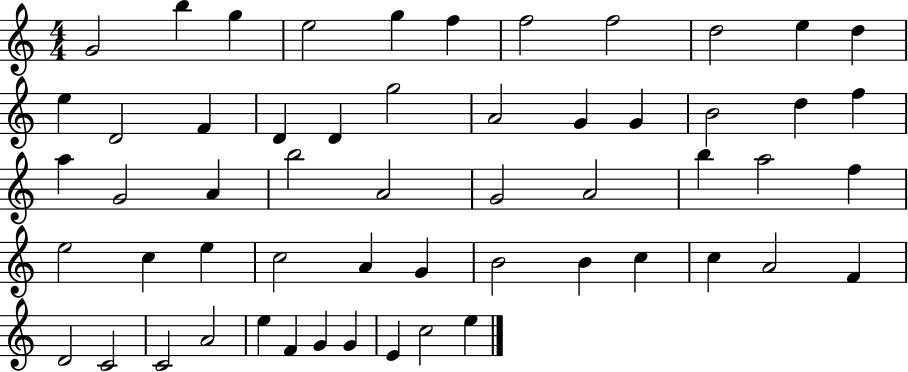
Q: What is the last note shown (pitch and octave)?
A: E5